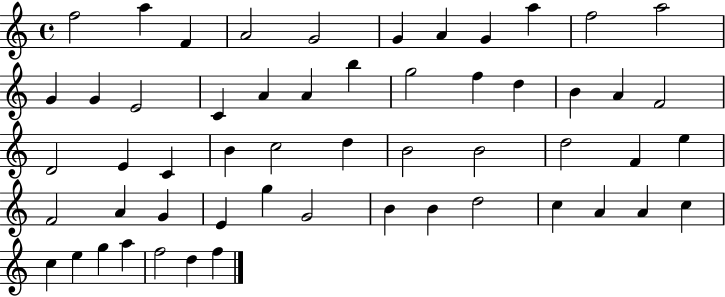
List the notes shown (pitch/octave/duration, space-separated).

F5/h A5/q F4/q A4/h G4/h G4/q A4/q G4/q A5/q F5/h A5/h G4/q G4/q E4/h C4/q A4/q A4/q B5/q G5/h F5/q D5/q B4/q A4/q F4/h D4/h E4/q C4/q B4/q C5/h D5/q B4/h B4/h D5/h F4/q E5/q F4/h A4/q G4/q E4/q G5/q G4/h B4/q B4/q D5/h C5/q A4/q A4/q C5/q C5/q E5/q G5/q A5/q F5/h D5/q F5/q